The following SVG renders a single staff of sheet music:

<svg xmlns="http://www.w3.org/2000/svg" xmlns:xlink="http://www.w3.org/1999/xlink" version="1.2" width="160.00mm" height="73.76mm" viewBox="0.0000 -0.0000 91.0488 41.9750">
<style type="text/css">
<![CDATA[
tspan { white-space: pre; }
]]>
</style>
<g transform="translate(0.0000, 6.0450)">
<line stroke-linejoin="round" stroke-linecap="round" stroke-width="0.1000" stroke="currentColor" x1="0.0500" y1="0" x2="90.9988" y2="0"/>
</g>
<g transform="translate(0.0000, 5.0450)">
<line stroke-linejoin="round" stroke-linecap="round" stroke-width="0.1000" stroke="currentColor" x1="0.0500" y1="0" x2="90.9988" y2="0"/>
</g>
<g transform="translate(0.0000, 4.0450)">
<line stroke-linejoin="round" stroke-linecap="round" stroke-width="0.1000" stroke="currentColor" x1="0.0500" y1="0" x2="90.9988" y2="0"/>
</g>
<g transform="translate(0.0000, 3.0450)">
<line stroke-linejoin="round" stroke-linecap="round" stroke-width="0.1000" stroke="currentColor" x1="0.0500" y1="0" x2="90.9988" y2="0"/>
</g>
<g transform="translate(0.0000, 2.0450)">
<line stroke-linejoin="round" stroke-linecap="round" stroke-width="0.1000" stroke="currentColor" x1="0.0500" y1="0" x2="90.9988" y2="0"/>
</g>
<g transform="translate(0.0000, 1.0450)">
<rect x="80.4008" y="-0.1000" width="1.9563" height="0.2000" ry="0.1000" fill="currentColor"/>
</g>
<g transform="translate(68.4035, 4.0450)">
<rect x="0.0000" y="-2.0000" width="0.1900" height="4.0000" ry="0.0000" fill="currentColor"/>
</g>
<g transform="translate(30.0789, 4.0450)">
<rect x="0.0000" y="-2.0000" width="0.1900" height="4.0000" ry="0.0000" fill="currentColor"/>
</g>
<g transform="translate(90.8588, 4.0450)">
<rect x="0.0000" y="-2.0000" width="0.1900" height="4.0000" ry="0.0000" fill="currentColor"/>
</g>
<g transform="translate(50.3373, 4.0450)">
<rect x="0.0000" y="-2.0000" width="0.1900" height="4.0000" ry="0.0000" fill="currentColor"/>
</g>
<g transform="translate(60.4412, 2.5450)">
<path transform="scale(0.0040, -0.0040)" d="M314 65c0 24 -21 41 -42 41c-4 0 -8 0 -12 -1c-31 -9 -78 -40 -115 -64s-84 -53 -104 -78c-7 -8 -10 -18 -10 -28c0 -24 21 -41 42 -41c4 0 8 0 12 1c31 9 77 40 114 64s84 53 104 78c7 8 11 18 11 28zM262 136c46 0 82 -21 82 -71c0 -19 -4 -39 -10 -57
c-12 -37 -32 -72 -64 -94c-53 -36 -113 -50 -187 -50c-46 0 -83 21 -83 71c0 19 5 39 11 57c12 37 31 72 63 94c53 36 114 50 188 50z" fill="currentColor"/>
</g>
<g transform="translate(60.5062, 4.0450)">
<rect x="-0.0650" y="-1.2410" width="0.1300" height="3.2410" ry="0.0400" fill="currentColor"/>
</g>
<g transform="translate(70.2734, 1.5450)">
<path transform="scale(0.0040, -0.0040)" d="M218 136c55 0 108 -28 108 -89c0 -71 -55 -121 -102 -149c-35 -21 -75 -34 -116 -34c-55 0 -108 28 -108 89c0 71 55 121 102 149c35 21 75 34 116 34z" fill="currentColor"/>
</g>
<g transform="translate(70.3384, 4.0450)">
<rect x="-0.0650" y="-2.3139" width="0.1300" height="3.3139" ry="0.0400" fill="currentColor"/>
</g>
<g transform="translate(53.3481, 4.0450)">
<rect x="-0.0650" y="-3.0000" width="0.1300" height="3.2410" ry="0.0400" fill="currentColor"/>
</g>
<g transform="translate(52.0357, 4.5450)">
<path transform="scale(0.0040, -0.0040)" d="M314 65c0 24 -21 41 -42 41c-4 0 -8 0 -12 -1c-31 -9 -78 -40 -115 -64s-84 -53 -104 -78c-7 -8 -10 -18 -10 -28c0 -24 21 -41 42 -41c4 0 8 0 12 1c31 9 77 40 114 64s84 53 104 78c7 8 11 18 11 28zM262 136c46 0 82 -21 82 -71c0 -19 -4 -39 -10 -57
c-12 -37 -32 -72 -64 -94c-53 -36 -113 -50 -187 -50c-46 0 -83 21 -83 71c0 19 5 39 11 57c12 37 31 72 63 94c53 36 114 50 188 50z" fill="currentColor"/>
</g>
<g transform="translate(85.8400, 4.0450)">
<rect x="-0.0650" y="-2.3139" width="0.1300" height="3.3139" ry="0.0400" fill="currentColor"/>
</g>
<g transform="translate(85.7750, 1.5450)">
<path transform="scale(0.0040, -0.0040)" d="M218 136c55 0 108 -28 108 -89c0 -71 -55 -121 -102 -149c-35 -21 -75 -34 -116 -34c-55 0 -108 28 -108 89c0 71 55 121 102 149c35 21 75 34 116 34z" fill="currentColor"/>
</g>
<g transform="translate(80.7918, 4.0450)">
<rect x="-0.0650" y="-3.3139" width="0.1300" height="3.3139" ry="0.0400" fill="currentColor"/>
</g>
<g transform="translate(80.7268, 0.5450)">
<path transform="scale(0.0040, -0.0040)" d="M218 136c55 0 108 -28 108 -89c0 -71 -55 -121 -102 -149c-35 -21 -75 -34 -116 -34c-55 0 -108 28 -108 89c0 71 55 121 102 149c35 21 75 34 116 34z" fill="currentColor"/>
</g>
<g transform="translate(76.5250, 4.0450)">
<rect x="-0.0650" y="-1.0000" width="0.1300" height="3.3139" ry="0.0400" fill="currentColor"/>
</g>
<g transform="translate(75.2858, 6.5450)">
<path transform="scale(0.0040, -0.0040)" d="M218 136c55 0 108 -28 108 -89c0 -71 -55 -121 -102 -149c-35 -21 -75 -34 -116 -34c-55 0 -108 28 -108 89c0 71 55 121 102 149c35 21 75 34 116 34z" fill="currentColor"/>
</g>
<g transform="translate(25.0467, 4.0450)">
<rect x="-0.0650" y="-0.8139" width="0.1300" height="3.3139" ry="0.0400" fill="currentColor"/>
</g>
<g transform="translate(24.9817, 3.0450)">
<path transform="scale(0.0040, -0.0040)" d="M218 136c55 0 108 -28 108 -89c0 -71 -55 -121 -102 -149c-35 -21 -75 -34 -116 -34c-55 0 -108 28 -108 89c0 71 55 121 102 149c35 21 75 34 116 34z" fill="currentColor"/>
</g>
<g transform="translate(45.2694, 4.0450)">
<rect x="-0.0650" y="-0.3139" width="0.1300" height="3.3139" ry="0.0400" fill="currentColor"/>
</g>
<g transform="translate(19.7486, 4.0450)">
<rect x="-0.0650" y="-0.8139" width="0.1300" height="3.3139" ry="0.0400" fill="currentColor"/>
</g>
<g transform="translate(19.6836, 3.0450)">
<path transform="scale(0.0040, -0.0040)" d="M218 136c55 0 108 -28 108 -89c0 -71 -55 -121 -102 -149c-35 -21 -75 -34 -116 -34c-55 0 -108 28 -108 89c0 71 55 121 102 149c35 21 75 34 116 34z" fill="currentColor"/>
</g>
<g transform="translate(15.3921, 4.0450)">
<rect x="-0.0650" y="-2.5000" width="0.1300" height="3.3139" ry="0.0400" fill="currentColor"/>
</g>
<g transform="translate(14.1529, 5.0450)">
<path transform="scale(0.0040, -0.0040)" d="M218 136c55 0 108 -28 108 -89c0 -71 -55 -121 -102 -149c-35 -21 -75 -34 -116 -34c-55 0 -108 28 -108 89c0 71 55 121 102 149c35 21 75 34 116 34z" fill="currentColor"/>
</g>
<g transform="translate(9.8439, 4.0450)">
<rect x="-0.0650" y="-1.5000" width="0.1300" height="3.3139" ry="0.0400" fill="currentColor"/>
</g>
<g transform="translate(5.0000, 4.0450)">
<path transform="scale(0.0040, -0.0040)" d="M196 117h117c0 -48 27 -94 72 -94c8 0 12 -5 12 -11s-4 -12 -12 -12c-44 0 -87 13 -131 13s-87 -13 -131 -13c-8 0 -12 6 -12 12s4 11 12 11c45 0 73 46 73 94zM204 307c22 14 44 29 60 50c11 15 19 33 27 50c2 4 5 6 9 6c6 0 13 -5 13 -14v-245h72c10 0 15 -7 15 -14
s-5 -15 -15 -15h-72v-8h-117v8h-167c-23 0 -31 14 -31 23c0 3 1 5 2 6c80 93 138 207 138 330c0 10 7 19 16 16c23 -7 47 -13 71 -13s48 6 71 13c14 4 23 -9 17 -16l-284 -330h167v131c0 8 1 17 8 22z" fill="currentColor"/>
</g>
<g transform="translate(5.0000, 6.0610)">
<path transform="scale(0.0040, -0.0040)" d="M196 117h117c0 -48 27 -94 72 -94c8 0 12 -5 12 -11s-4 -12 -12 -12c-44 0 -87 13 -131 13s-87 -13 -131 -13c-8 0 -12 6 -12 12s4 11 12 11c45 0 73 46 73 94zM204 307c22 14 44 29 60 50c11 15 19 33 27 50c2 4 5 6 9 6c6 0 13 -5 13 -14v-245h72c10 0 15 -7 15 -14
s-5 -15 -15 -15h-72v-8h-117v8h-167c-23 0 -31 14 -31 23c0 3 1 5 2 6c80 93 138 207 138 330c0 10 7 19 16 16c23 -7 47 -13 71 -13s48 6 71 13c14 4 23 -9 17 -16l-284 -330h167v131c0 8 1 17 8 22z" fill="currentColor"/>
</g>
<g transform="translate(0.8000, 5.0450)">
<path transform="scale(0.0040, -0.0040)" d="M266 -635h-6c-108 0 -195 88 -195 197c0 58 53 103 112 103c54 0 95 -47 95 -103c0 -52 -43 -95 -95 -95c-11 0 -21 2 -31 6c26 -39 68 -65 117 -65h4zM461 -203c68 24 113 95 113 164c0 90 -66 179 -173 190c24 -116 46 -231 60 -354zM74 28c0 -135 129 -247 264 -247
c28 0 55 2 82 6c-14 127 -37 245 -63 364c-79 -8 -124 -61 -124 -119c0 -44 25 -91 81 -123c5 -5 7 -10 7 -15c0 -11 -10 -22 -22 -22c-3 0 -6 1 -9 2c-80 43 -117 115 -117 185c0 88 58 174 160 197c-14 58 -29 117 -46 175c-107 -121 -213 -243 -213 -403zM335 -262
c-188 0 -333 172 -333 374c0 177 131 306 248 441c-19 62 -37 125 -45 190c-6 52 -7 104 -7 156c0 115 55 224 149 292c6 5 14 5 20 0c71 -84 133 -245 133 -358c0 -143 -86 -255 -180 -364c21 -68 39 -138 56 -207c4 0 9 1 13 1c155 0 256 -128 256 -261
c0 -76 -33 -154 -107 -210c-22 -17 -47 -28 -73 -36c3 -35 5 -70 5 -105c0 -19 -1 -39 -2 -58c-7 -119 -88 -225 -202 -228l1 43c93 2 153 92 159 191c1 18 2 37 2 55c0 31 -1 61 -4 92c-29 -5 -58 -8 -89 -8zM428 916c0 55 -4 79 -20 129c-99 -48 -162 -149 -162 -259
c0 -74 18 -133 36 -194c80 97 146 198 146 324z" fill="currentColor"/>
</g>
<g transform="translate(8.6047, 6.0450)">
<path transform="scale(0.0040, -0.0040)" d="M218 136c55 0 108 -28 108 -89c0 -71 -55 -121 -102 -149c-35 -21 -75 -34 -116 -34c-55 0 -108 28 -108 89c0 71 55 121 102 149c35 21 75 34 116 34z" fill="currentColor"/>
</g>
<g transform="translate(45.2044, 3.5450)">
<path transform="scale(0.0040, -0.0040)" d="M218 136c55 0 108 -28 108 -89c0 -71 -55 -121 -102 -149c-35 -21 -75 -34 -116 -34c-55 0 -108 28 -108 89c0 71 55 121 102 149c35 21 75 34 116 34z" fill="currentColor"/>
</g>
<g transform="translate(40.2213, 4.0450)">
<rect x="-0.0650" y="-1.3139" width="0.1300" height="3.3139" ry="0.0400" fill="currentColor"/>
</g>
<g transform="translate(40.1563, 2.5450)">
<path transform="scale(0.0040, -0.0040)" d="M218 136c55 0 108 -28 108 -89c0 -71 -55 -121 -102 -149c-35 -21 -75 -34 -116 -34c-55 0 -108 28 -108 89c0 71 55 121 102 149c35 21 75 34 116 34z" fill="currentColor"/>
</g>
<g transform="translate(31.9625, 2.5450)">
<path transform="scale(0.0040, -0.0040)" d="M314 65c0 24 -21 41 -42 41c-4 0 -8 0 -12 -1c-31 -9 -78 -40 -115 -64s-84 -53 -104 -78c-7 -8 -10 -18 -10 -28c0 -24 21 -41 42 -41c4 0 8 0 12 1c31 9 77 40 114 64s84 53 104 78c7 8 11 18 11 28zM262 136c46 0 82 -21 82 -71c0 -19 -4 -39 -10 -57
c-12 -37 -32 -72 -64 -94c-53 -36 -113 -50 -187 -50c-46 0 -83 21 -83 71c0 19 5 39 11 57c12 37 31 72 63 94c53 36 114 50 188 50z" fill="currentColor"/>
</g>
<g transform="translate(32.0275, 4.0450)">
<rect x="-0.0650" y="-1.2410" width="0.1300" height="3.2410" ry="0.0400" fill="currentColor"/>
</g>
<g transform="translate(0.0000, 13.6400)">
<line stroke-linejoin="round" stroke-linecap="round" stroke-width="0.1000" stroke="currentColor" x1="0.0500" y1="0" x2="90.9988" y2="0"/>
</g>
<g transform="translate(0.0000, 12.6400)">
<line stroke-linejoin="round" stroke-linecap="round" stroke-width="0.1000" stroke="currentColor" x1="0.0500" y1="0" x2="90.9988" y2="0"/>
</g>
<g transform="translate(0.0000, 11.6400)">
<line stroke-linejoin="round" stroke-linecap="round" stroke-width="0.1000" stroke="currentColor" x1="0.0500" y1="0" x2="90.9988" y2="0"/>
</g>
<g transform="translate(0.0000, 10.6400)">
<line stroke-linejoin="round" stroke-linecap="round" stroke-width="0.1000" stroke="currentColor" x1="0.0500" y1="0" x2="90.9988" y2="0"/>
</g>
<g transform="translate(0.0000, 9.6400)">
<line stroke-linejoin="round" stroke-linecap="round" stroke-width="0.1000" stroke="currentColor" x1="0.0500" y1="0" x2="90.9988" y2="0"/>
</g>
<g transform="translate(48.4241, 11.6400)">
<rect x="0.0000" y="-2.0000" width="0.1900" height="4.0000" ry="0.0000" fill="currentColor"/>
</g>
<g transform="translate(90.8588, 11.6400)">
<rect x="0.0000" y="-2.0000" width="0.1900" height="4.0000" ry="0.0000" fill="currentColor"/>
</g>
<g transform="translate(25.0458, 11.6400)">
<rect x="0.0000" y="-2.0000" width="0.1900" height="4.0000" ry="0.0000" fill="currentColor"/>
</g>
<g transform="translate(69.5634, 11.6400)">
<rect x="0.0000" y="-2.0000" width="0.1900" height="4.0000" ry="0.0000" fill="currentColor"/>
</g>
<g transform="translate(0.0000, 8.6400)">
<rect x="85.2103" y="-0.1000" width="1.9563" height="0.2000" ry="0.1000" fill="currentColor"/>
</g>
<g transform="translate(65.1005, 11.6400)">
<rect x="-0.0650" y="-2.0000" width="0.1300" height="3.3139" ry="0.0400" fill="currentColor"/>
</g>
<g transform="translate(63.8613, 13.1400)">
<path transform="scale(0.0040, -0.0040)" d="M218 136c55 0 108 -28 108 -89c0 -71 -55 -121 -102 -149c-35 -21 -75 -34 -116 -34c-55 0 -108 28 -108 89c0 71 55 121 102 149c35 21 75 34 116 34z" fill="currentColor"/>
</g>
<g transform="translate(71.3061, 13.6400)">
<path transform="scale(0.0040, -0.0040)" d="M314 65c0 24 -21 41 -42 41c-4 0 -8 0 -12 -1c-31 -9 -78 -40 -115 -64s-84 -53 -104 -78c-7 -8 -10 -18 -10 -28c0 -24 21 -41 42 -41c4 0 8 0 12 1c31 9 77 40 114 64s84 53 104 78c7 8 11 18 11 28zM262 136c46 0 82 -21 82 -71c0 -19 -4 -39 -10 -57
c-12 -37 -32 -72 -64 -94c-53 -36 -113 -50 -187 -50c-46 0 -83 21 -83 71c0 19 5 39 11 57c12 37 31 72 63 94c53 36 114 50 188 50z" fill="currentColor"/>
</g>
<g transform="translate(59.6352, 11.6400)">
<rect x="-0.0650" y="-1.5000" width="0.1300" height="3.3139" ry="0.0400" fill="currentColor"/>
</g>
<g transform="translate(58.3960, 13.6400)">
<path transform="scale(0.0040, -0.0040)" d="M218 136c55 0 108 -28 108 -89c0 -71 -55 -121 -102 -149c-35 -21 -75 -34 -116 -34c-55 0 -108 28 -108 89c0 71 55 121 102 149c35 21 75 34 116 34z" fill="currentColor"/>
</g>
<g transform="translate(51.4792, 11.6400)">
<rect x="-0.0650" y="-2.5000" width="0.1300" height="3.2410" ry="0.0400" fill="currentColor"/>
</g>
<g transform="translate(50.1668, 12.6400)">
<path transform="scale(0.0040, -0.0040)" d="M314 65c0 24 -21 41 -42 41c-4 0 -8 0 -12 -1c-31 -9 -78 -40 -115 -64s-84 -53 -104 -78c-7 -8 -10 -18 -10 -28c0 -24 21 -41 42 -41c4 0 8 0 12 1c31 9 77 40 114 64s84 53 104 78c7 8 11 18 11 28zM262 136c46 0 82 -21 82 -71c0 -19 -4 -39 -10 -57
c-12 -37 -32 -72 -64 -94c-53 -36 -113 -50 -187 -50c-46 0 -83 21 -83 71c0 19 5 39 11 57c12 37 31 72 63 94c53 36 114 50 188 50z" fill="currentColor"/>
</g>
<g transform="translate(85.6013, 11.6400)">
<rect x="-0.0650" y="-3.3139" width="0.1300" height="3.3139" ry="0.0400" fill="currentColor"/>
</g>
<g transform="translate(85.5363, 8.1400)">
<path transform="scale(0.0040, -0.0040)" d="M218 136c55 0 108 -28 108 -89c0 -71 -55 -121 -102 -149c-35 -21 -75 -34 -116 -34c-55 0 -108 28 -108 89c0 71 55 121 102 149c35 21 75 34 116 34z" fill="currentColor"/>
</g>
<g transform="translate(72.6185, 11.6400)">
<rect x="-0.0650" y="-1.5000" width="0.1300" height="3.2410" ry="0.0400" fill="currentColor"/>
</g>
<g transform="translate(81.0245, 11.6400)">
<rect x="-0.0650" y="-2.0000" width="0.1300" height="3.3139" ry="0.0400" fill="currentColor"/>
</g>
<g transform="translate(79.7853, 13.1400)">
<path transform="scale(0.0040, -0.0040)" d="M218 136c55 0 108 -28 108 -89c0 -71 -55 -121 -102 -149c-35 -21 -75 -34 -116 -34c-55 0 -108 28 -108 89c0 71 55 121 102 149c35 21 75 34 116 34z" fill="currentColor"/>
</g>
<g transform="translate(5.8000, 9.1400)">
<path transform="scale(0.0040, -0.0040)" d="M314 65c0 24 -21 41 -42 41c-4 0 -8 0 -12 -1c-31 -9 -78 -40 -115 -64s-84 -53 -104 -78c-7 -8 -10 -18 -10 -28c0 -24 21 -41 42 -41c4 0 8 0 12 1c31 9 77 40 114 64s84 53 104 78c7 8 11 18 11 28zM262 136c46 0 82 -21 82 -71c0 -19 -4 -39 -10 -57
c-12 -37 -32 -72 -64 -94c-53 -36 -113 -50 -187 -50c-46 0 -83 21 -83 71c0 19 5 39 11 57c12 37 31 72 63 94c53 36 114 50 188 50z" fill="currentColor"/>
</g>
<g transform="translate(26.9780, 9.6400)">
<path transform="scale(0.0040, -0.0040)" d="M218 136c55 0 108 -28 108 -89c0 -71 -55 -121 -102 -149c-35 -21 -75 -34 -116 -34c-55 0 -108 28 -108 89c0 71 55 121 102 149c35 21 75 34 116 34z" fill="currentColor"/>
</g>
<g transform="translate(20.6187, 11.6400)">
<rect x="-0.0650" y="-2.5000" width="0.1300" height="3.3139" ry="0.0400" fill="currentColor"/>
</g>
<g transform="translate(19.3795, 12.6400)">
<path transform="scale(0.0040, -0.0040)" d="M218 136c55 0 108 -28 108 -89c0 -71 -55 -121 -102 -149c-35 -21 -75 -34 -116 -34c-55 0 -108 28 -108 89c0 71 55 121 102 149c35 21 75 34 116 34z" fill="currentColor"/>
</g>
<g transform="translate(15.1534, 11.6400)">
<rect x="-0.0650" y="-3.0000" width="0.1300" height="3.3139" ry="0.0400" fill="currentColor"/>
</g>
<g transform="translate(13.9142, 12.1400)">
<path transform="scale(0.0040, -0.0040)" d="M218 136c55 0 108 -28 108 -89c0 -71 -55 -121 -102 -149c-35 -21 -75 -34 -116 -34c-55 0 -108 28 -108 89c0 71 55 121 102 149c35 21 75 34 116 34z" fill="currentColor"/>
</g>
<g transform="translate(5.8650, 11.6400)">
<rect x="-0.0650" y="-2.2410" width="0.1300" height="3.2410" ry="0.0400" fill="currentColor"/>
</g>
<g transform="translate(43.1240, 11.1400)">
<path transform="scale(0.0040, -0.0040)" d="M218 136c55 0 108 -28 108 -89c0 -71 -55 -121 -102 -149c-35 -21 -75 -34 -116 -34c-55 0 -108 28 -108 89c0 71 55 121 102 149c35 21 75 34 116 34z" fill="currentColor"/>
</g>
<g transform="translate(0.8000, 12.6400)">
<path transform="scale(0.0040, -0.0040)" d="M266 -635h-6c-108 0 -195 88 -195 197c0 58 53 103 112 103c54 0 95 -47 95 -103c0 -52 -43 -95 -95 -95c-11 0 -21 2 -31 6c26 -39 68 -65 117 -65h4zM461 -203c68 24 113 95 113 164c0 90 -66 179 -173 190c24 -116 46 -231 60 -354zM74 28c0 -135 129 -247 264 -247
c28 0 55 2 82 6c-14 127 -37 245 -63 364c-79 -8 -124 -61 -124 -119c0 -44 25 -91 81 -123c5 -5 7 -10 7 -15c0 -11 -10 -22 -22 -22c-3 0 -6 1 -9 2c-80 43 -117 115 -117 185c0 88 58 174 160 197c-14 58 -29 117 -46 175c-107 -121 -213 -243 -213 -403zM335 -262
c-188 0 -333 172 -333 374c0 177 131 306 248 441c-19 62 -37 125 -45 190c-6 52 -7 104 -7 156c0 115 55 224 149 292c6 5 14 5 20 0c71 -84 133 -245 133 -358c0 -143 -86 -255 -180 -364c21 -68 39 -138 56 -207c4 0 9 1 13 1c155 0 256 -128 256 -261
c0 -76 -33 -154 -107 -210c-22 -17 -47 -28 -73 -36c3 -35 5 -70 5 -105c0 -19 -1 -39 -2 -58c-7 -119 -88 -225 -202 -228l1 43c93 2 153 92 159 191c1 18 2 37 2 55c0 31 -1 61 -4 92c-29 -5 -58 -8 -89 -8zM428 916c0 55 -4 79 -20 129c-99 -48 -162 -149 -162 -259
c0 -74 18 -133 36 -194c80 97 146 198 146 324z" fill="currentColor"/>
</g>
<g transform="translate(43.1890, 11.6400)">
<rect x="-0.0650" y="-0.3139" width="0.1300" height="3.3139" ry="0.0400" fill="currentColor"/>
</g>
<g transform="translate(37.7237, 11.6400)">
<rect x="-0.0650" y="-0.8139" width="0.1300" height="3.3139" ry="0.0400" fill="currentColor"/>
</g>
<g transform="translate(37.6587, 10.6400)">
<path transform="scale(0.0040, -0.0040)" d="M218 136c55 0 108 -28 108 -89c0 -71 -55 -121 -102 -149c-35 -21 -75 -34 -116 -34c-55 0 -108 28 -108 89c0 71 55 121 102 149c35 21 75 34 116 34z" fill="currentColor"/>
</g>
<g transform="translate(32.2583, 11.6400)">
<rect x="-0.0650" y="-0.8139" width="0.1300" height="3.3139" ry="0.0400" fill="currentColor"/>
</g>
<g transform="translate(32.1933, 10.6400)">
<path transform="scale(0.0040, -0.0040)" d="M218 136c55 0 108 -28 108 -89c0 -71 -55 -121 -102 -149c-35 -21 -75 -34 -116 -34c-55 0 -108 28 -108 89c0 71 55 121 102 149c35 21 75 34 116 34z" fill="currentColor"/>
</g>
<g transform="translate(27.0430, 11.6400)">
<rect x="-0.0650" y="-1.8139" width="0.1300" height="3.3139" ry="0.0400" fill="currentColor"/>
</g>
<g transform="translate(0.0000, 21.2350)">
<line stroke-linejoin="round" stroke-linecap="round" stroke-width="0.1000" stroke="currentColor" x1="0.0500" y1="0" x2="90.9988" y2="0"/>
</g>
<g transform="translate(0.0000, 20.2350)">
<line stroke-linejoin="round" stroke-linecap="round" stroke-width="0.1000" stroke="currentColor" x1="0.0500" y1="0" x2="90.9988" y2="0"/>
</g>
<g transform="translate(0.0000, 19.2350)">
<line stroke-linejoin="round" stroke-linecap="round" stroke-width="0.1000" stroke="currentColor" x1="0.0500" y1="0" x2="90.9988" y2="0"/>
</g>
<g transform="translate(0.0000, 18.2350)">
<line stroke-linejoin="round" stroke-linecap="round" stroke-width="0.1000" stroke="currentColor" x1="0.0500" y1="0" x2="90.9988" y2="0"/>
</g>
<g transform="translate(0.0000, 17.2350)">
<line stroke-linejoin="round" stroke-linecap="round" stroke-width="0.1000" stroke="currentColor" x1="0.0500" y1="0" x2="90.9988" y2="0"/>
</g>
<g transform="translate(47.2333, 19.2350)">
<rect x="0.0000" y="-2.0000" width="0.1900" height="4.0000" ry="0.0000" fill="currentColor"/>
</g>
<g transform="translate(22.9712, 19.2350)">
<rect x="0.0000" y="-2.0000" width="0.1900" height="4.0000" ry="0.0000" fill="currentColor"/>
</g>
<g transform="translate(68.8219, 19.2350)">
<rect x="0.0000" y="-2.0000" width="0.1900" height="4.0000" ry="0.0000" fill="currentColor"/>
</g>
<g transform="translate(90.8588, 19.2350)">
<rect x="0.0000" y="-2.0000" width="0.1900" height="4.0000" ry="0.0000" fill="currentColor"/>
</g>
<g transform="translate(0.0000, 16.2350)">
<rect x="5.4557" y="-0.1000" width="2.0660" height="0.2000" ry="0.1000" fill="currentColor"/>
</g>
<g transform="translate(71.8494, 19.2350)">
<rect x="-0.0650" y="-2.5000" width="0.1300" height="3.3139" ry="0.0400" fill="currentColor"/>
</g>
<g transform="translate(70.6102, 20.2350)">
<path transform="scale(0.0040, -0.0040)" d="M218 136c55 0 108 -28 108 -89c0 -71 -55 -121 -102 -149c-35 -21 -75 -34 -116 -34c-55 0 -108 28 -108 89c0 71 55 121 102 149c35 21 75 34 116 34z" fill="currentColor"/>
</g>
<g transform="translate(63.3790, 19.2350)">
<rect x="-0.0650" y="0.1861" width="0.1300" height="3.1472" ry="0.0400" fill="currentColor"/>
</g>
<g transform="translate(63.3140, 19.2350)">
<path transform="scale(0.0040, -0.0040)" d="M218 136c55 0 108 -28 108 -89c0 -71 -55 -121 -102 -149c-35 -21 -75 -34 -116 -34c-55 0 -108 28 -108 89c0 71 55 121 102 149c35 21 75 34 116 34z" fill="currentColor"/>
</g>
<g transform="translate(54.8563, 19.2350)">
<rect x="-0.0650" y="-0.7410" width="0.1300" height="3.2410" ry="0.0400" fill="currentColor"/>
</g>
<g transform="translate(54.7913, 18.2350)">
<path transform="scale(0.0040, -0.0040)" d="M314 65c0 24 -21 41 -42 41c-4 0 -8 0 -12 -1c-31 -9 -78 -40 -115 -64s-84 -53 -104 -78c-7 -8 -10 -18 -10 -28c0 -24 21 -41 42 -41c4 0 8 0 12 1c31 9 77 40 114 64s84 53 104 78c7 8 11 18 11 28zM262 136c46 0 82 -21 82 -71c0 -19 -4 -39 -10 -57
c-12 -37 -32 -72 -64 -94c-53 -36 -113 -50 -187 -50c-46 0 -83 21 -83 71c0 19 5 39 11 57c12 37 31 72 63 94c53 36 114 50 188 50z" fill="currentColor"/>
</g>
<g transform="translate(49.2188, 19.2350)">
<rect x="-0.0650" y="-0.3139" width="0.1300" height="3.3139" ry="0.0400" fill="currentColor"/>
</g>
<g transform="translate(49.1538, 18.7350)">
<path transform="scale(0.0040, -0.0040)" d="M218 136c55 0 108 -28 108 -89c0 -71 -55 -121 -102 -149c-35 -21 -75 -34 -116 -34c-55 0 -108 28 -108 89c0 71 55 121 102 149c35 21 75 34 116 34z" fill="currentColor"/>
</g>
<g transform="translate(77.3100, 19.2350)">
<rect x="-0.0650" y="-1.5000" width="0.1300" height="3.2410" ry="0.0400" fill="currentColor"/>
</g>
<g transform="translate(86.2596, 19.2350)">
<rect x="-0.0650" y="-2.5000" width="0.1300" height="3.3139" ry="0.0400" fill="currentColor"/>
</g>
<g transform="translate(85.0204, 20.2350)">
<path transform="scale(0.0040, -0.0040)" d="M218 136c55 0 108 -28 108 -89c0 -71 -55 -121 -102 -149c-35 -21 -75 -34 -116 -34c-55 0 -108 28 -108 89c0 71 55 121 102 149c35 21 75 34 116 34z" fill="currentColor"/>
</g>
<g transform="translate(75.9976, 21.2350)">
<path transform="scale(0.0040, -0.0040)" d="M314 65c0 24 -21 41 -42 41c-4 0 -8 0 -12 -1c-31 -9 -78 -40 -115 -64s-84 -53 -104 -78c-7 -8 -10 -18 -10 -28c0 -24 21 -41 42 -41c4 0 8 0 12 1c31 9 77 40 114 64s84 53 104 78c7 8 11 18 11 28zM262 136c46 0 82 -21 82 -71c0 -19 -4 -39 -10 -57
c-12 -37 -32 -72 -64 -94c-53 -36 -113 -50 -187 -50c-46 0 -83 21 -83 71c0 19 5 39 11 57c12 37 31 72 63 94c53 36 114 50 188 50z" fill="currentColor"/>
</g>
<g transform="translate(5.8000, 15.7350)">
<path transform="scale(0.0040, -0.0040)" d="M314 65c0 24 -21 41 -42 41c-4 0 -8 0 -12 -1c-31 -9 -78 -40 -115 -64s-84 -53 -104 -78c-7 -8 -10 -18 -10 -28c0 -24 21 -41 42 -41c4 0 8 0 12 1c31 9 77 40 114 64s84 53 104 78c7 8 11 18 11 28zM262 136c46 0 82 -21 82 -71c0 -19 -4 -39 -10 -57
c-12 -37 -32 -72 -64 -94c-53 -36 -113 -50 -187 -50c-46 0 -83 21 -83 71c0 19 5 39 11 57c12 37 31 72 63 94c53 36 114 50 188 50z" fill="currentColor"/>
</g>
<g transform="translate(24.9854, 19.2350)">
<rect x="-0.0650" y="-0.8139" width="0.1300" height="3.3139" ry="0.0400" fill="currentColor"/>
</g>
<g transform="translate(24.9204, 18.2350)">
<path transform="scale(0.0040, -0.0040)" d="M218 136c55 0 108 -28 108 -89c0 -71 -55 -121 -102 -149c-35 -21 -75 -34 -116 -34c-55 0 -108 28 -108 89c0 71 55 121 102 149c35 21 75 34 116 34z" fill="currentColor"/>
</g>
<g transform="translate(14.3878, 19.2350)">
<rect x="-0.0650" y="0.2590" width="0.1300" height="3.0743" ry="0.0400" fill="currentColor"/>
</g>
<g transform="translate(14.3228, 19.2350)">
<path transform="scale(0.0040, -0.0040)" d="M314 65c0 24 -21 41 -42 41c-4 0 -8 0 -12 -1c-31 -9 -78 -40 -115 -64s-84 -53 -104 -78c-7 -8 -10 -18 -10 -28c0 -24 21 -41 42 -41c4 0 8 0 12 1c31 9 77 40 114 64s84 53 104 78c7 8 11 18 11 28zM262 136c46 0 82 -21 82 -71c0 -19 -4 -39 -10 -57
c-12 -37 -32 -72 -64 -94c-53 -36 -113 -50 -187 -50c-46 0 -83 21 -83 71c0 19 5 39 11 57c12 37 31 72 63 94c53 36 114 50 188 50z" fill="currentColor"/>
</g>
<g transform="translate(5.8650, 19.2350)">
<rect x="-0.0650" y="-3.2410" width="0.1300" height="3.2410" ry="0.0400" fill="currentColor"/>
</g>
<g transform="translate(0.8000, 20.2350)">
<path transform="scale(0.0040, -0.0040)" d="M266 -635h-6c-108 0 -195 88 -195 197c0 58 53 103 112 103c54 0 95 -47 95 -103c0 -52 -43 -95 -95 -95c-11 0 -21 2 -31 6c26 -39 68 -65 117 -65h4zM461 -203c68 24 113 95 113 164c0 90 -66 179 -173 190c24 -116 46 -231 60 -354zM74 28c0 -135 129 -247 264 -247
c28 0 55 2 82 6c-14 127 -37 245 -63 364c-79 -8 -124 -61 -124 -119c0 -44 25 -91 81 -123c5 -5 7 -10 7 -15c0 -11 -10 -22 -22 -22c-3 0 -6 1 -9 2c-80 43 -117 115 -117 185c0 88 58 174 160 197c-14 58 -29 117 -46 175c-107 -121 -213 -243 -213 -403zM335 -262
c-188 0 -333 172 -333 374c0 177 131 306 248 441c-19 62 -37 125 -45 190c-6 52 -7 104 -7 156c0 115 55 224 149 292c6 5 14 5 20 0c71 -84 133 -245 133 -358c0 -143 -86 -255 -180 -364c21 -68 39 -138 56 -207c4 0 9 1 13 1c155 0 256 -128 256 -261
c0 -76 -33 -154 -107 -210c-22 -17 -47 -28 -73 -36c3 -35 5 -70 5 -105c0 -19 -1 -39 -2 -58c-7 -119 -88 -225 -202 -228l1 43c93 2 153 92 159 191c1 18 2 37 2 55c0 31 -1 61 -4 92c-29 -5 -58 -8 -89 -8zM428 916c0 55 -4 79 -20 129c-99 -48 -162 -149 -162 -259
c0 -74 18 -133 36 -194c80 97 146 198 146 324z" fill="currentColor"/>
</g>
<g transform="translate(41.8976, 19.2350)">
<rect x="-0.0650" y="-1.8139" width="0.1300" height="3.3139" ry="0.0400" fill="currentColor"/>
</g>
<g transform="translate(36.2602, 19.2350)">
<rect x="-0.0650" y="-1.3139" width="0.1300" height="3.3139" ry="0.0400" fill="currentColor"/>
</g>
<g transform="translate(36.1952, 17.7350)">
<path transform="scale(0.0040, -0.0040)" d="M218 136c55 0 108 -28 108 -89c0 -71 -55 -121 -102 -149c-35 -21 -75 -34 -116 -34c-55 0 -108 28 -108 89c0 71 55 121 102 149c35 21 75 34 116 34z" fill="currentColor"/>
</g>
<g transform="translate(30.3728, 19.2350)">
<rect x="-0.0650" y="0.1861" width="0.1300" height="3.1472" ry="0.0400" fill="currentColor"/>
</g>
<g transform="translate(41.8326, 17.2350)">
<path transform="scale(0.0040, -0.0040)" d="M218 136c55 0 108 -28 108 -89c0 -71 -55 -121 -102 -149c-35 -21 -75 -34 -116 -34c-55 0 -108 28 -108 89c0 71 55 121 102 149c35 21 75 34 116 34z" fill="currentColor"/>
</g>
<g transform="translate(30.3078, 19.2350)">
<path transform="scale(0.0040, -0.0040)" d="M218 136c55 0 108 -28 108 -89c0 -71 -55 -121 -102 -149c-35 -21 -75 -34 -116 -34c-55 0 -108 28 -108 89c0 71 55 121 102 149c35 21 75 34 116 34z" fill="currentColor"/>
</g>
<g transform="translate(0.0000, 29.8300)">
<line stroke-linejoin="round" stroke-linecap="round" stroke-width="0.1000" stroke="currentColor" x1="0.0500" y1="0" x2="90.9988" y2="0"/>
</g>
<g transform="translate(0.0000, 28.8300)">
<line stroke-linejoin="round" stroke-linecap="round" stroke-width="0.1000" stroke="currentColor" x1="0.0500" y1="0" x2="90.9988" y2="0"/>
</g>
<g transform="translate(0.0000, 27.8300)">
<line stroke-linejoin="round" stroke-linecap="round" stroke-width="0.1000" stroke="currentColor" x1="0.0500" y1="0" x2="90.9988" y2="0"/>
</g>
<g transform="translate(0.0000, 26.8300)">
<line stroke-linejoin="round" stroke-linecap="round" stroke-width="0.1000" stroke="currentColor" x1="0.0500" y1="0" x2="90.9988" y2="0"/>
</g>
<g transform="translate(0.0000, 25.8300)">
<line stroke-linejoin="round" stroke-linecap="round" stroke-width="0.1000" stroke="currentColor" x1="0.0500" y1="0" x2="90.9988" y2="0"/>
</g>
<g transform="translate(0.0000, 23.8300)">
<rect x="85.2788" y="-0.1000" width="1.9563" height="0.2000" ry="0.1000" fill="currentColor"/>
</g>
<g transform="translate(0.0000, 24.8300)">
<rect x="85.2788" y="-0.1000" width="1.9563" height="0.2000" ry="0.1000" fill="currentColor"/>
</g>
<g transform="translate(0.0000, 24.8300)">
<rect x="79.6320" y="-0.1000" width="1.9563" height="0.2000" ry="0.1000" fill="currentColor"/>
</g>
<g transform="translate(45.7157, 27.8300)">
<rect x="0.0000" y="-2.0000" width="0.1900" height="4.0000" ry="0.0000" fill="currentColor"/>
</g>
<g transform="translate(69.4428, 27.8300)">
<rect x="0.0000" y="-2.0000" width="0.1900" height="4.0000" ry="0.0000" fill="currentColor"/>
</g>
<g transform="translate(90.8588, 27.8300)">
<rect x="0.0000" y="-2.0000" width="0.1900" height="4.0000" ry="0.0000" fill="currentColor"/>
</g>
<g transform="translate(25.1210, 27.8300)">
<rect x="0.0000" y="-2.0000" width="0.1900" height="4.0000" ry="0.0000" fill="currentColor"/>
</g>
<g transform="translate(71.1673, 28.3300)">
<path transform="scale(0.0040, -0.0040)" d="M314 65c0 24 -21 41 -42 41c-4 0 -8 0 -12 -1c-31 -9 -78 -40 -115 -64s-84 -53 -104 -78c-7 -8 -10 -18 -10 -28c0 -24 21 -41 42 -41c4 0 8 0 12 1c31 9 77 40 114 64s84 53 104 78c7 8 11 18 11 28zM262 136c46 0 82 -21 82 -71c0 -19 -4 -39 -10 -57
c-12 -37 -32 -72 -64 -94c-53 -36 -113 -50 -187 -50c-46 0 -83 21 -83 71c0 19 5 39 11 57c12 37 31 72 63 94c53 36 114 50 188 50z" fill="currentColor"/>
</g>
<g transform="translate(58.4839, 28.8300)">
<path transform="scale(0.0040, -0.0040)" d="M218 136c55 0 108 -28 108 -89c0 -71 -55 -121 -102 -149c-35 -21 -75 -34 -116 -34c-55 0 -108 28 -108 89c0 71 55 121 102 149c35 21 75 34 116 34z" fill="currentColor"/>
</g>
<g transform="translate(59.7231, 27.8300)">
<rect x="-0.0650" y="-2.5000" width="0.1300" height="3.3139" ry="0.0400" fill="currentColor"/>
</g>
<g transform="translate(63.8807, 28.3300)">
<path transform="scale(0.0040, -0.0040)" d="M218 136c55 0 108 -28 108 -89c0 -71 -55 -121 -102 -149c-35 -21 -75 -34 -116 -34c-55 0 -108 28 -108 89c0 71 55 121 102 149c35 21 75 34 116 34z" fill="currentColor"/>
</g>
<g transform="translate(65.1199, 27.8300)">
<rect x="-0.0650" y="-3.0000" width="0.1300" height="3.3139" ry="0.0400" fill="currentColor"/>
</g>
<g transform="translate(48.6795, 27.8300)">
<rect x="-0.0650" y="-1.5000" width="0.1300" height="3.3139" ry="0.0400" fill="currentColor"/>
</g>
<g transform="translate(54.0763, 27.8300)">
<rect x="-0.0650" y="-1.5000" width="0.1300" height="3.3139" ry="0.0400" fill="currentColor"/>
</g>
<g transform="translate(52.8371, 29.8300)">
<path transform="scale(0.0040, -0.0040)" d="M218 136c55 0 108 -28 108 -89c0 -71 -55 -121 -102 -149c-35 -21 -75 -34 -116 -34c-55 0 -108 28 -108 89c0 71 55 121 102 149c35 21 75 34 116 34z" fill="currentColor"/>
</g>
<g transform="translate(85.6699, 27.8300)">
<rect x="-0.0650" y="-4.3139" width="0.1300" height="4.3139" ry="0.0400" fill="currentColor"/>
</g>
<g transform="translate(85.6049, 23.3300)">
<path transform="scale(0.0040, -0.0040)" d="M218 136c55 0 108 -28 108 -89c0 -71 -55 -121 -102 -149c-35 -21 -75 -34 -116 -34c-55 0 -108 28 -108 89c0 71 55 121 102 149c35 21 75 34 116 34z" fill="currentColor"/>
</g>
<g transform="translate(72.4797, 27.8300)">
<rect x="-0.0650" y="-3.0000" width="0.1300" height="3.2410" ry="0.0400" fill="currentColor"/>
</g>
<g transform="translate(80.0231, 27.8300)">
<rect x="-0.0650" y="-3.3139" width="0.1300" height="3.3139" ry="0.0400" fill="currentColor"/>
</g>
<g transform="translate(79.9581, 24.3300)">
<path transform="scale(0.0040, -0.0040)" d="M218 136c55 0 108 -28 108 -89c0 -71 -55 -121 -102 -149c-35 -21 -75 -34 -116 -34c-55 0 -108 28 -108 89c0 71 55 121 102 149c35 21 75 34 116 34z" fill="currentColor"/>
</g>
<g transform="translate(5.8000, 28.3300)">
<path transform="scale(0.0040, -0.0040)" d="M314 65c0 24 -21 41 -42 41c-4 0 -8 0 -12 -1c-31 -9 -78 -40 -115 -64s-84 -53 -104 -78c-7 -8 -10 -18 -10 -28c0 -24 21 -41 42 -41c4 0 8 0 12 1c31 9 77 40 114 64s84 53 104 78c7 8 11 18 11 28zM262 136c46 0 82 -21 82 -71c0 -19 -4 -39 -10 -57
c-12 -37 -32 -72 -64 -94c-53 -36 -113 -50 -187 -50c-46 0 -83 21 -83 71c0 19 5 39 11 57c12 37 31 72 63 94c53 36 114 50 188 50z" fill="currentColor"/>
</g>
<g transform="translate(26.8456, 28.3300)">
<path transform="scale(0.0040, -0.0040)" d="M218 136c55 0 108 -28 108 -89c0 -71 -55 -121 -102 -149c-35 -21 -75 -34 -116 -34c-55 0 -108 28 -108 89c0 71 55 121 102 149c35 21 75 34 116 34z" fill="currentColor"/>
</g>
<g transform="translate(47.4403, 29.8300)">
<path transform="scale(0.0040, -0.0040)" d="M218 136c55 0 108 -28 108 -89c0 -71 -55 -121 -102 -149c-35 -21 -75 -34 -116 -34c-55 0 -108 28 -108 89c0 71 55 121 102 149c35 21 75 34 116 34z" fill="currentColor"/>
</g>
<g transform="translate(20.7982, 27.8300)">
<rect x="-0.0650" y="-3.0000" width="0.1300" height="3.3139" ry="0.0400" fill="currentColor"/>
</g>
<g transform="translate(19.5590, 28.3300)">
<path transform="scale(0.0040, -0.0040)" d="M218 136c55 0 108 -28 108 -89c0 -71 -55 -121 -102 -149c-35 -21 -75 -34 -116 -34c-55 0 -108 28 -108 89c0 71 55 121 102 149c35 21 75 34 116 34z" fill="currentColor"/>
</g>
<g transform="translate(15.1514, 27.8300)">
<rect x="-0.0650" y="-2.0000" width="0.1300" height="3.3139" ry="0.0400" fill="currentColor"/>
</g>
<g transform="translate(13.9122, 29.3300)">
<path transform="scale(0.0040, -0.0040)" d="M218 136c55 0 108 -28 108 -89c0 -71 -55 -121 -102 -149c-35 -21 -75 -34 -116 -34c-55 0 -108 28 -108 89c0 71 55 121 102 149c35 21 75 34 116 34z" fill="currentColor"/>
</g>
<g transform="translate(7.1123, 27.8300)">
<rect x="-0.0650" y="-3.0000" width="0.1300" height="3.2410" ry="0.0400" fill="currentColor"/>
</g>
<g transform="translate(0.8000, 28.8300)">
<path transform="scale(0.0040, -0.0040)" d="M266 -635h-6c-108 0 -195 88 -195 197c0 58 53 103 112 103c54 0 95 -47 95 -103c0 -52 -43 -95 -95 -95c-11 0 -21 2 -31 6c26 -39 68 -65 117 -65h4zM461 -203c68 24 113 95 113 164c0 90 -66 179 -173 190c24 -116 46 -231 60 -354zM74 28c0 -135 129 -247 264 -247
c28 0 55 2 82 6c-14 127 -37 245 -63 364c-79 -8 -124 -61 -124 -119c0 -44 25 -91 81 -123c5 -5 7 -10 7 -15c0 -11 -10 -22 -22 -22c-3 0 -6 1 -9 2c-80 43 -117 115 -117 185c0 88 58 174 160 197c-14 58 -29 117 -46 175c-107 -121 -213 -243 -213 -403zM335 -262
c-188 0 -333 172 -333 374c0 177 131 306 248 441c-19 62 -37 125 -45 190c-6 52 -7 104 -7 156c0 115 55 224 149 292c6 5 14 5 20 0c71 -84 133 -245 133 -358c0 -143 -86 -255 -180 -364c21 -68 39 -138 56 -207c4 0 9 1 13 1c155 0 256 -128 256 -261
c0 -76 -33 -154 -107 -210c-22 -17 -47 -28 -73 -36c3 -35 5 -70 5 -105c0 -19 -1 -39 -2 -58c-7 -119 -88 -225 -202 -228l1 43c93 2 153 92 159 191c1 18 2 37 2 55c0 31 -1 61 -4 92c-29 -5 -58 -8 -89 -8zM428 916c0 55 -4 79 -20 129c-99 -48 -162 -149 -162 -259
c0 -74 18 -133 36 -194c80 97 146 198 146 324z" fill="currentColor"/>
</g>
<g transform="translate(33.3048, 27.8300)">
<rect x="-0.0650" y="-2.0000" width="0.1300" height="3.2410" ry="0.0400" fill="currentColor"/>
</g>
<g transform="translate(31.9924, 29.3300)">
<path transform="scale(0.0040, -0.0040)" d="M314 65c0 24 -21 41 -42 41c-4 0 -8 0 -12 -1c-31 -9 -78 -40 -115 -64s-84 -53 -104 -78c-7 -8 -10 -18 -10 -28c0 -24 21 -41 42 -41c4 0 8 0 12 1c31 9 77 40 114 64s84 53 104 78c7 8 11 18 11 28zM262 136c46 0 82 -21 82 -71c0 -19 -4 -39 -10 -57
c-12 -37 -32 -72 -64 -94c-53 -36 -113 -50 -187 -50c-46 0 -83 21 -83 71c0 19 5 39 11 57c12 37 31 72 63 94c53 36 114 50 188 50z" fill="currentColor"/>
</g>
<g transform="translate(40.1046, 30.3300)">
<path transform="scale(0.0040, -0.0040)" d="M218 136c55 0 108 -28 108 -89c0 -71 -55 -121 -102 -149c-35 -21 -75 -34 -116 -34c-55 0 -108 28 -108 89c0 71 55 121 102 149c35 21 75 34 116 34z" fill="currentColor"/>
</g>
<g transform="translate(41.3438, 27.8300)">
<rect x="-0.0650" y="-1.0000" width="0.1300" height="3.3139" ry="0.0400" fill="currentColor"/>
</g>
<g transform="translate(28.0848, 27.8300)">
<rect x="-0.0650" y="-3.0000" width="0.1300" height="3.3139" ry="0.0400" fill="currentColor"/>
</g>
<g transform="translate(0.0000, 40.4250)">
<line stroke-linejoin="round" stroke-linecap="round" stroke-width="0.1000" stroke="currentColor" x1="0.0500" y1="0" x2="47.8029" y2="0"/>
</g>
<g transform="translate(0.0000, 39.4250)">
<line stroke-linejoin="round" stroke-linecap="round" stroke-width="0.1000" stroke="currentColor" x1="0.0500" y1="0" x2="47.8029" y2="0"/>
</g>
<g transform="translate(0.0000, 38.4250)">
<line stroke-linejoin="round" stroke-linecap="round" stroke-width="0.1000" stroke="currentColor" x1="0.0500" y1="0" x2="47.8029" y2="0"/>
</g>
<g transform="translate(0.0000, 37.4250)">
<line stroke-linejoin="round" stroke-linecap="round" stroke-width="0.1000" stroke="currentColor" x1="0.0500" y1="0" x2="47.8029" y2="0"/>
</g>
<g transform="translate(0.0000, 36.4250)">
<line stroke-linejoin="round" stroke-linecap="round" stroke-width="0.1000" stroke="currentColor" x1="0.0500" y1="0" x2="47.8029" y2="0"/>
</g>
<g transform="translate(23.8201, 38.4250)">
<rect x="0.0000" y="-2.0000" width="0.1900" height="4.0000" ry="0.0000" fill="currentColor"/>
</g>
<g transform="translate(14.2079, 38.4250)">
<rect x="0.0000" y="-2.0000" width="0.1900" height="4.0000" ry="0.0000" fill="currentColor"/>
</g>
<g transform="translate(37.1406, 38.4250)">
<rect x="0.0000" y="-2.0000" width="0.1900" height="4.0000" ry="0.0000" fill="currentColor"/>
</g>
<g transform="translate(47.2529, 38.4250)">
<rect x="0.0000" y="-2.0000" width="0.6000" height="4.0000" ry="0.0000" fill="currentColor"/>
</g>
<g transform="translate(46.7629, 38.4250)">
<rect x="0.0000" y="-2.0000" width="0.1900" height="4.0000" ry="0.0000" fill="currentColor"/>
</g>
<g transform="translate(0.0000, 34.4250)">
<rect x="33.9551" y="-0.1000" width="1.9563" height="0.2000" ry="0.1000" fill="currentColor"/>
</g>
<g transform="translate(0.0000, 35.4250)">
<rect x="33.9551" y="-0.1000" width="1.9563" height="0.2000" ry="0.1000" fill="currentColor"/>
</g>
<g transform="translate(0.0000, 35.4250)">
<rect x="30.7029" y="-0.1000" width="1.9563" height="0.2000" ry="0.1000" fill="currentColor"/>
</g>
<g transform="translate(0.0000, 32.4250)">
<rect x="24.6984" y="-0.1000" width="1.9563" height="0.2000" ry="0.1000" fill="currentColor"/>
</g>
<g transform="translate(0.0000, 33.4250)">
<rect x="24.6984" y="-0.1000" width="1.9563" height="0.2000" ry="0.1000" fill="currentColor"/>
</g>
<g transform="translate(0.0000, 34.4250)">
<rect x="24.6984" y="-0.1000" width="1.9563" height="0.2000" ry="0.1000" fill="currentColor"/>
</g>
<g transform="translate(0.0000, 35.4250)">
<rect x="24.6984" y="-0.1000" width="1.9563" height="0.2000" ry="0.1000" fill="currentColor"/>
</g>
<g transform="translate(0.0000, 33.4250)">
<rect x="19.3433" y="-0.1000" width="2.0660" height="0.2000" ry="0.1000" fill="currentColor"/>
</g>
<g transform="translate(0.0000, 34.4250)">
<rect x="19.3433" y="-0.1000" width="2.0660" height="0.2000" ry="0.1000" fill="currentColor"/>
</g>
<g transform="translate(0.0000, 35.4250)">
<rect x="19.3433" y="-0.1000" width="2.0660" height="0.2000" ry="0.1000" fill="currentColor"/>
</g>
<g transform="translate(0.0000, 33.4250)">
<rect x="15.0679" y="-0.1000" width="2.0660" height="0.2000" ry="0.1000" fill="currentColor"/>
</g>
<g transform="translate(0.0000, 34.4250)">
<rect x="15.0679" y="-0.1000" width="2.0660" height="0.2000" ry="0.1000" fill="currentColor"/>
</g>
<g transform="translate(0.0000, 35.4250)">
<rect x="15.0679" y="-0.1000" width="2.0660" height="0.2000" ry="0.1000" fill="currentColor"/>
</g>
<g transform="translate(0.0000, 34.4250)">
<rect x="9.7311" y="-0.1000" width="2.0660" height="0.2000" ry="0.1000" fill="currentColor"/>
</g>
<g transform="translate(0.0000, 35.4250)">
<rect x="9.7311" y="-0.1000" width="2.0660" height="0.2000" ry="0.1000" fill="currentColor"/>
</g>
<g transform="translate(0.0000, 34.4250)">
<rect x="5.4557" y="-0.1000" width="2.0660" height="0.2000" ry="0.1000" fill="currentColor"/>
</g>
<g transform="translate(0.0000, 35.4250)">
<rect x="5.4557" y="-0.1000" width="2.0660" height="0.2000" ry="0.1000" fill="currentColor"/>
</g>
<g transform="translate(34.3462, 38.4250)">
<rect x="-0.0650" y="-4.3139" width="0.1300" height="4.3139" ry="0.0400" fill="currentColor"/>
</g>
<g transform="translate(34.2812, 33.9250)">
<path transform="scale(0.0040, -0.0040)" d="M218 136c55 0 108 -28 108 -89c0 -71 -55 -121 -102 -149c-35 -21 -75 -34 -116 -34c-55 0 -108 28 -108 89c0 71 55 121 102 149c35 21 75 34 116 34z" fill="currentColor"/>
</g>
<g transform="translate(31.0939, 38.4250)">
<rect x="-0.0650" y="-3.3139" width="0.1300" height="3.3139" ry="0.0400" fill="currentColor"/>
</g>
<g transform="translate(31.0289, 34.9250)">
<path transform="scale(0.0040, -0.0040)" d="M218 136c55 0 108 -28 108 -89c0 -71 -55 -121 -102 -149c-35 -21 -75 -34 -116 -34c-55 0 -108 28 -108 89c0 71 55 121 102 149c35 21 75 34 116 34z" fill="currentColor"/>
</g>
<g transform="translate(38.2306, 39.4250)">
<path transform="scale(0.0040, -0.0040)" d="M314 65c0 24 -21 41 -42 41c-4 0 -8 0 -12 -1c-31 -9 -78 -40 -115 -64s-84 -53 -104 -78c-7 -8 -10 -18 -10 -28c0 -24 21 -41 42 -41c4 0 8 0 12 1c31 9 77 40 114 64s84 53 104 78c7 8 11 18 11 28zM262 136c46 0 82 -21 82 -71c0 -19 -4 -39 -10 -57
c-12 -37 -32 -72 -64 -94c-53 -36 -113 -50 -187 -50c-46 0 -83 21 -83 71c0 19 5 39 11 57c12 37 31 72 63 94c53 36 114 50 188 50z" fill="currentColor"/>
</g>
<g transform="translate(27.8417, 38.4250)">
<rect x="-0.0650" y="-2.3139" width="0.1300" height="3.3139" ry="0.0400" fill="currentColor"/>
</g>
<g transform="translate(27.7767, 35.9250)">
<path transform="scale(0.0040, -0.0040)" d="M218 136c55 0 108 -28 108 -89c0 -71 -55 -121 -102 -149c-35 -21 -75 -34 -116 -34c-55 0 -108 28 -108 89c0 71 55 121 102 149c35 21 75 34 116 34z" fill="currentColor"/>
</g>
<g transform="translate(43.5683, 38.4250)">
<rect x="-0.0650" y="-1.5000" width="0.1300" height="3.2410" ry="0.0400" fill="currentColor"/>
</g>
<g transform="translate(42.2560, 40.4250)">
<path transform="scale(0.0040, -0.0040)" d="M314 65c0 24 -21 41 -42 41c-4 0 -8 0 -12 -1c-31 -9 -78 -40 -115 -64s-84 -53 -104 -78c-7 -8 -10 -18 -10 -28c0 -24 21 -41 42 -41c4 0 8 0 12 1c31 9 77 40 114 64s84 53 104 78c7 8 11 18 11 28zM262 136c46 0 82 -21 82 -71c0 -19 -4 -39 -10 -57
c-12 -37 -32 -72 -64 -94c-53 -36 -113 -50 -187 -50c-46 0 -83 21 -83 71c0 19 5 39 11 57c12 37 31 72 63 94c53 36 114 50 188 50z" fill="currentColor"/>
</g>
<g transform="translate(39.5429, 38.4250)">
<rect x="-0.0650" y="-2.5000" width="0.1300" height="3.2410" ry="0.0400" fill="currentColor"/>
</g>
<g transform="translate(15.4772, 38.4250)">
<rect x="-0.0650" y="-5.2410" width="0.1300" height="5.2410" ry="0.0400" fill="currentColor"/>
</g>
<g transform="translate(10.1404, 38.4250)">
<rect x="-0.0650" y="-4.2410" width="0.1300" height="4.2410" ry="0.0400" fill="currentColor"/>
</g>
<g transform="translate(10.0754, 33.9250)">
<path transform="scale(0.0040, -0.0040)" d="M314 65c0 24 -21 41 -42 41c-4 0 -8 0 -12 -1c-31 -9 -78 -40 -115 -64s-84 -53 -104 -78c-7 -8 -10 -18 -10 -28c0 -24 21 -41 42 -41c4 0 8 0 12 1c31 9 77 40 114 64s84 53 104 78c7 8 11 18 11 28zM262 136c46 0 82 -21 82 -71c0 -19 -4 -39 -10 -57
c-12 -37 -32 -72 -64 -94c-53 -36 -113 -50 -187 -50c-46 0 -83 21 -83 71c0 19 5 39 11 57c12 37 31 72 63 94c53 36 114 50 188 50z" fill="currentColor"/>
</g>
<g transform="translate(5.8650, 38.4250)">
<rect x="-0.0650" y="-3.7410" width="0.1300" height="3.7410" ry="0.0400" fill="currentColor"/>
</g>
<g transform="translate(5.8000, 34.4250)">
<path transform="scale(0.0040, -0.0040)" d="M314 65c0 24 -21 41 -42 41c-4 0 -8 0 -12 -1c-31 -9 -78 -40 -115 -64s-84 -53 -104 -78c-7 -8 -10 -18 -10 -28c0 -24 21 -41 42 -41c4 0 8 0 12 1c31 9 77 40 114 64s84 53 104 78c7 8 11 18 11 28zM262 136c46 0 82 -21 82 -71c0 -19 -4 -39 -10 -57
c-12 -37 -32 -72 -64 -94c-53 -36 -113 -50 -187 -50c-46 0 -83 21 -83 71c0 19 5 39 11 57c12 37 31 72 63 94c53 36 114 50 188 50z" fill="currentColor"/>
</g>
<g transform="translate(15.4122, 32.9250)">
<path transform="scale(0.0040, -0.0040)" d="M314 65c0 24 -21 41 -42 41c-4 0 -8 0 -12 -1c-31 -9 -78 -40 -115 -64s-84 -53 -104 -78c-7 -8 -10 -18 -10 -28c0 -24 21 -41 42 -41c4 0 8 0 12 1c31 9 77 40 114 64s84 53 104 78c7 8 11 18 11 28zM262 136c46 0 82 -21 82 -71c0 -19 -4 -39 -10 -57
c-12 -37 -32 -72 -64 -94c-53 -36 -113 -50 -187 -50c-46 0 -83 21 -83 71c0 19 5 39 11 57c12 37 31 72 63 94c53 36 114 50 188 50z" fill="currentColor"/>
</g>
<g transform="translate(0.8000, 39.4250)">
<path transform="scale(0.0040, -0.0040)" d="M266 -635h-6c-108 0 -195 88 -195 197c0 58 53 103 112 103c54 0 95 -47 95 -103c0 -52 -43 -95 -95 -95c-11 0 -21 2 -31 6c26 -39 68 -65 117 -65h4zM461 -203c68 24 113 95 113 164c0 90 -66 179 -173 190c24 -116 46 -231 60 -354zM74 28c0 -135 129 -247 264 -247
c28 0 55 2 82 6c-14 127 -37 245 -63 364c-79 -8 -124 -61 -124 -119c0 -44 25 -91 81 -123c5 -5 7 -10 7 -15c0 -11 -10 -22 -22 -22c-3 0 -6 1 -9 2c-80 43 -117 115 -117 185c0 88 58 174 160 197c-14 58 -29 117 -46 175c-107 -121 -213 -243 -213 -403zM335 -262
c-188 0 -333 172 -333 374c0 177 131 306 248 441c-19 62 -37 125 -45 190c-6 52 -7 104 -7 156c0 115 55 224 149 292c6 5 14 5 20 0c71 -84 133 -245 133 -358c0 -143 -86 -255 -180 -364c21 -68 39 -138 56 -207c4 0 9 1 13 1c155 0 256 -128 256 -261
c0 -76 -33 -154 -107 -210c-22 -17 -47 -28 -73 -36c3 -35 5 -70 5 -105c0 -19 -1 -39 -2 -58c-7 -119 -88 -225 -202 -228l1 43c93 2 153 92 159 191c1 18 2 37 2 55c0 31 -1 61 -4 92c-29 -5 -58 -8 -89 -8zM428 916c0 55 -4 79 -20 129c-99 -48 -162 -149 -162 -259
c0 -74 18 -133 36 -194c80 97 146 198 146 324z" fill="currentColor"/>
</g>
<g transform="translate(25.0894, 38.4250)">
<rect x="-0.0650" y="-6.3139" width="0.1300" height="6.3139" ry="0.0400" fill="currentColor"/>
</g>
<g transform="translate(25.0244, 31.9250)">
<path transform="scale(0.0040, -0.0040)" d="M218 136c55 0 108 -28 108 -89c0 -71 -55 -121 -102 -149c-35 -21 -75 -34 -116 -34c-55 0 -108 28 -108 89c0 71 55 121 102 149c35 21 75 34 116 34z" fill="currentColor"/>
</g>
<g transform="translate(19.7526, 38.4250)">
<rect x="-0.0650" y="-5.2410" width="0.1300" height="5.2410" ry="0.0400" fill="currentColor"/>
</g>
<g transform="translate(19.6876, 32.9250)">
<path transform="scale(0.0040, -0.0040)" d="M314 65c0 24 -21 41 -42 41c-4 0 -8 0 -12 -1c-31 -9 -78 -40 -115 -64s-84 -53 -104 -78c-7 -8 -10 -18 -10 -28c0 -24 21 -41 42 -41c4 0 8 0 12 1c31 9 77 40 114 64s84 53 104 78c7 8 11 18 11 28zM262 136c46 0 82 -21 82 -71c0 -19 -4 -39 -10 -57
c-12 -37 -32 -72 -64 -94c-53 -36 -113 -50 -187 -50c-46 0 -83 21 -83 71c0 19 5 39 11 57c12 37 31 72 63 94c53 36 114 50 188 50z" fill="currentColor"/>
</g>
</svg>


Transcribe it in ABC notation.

X:1
T:
M:4/4
L:1/8
K:C
E2 G2 d2 d2 | e4 e2 c2 | A4 e4 | g2 D2 b2 g2 |
g4 A2 G2 | f2 d2 d2 c2 | G4 E2 F2 | E4 F2 b2 |
b4 B4 | d2 B2 e2 f2 | c2 d4 B2 | G2 E4 G2 |
A4 F2 A2 | A2 F4 D2 | E2 E2 G2 A2 | A4 b2 d'2 |
c'4 d'4 | f'4 f'4 | a'2 g2 b2 d'2 | G4 E4 |]